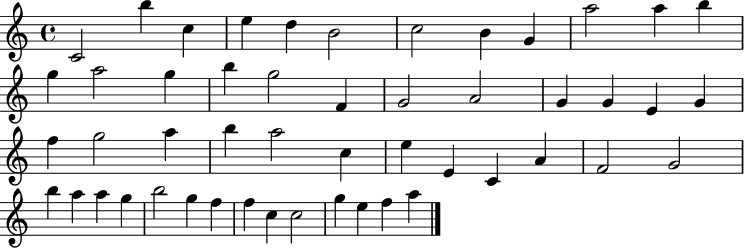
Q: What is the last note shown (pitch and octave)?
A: A5